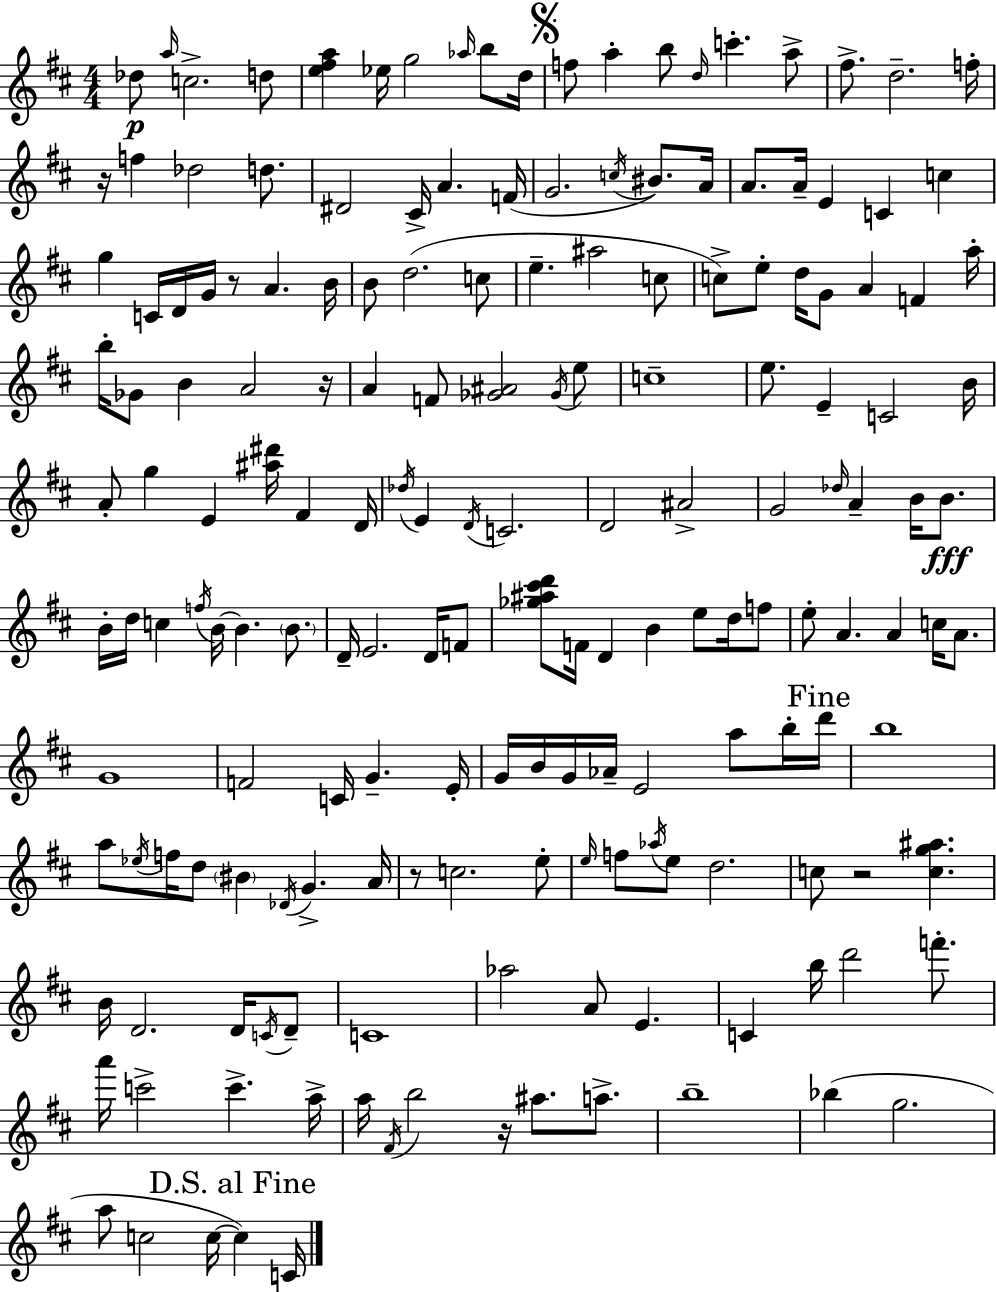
Db5/e {A5/s} C5/h. D5/e [E5,F#5,A5]/q Eb5/s G5/h {Ab5/s} B5/e D5/s F5/e A5/q B5/e {D5/s} C6/q. A5/e F#5/e. D5/h. F5/s R/s F5/q Db5/h D5/e. D#4/h C#4/s A4/q. F4/s G4/h. {C5/s} B#4/e. A4/s A4/e. A4/s E4/q C4/q C5/q G5/q C4/s D4/s G4/s R/e A4/q. B4/s B4/e D5/h. C5/e E5/q. A#5/h C5/e C5/e E5/e D5/s G4/e A4/q F4/q A5/s B5/s Gb4/e B4/q A4/h R/s A4/q F4/e [Gb4,A#4]/h {Gb4/s} E5/e C5/w E5/e. E4/q C4/h B4/s A4/e G5/q E4/q [A#5,D#6]/s F#4/q D4/s {Db5/s} E4/q {D4/s} C4/h. D4/h A#4/h G4/h {Db5/s} A4/q B4/s B4/e. B4/s D5/s C5/q {F5/s} B4/s B4/q. B4/e. D4/s E4/h. D4/s F4/e [Gb5,A#5,C#6,D6]/e F4/s D4/q B4/q E5/e D5/s F5/e E5/e A4/q. A4/q C5/s A4/e. G4/w F4/h C4/s G4/q. E4/s G4/s B4/s G4/s Ab4/s E4/h A5/e B5/s D6/s B5/w A5/e {Eb5/s} F5/s D5/e B#4/q {Db4/s} G4/q. A4/s R/e C5/h. E5/e {E5/s} F5/e {Ab5/s} E5/e D5/h. C5/e R/h [C5,G5,A#5]/q. B4/s D4/h. D4/s {C4/s} D4/e C4/w Ab5/h A4/e E4/q. C4/q B5/s D6/h F6/e. A6/s C6/h C6/q. A5/s A5/s {F#4/s} B5/h R/s A#5/e. A5/e. B5/w Bb5/q G5/h. A5/e C5/h C5/s C5/q C4/s